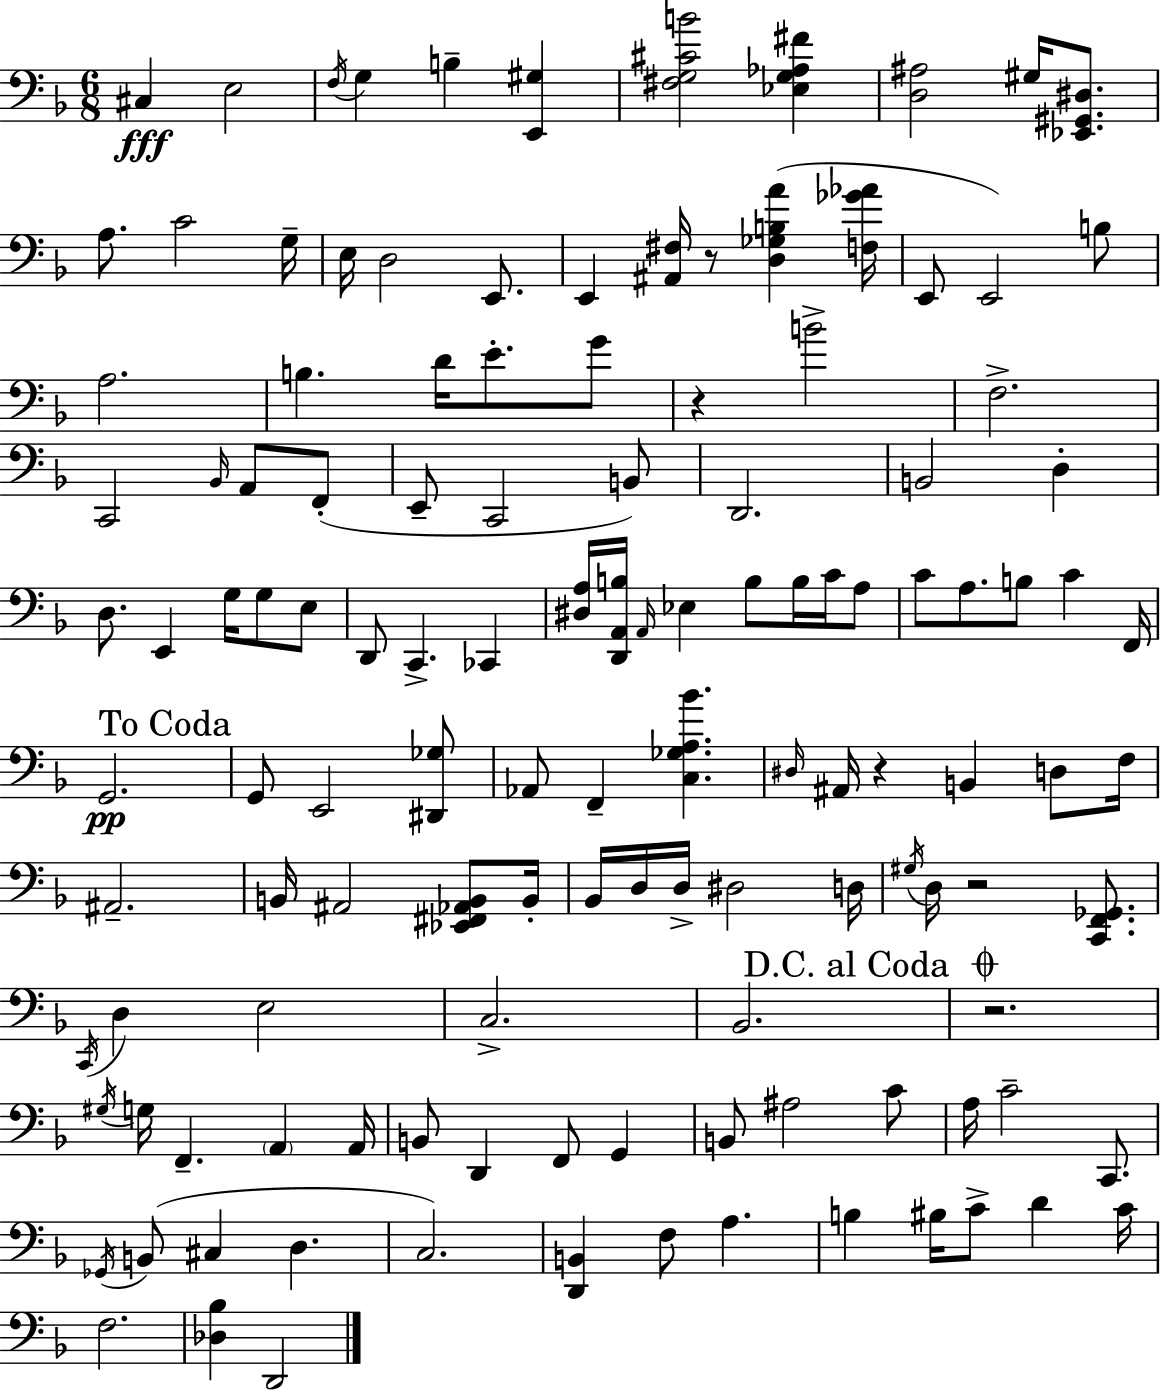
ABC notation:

X:1
T:
M:6/8
L:1/8
K:F clef=bass
!fff!^C,2 E,4 | {/F,/2} G,2 !tenuto!=B,2 [E,,^G,]2 | [^F,G,^C=B]4 [_E,G,_A,^F]2 | [D,^A,]4 ^G,/2 [_E,,^G,,^D,]3/2 |
A,3/2 C4 !tenuto!G,/2 | E,/2 D,4 E,,3/2 | E,,2 [^A,,^F,]/2 z ([D,_G,=B,=A]2 [=F,_G_A]/2 | E,, E,,4) =B, |
A,6 | =B,3 D/2 .E3/2 G | z2 !accent!=B4 | !accent!F,6 |
C,,4 {B,,/2} A,, (.F,, | !tenuto!E,, C,,4 =B,,) | D,,6 | =B,,4 .D,2 |
D,3/2 E,,2 G,/2 G, E, | D,, !accent!C,,3 _C,,2 | [^D,A,]/2 [=D,,A,,=B,]/2 {A,,/2} _E,2 =B, =B,/2 C/2 A, | C A,3/2 =B, C2 F,,/2 |
!pp!G,,6 "^To Coda"| G,, E,,4 [^D,,_G,] | _A,, !tenuto!F,,2 [C,_G,=A,B]3 | {^D,/2} ^A,,/2 z2 =B,,2 =D, F,/2 |
!tenuto!^A,,6 | =B,,/2 ^A,,4 [_E,,^F,,_A,,=B,,] .=B,,/2 | B,,/2 D,/2 !accent!D,/2 ^D,4 =D,/2 | {/^G,/2} D,/2 z4 [C,,F,,_G,,]3/2 |
{/C,,/2} D,2 E,4 | !accent!C,6 | B,,6 "^D.C. al Coda"| !coda!z6 |
{/^G,/2} =G,/2 !tenuto!F,,3 A,,2 A,,/2 | =B,, D,,2 F,, G,,2 | =B,, ^A,4 C | A,/2 !tenuto!C4 C,,3/2 |
{/_G,,/2} (=B,, ^C,2 D,3 | C,6) | [D,,=B,,]2 F, A,3 | =B,2 ^B,/2 !accent!C D2 C/2 |
F,6 | [_D,B,]2 =D,,4 |]